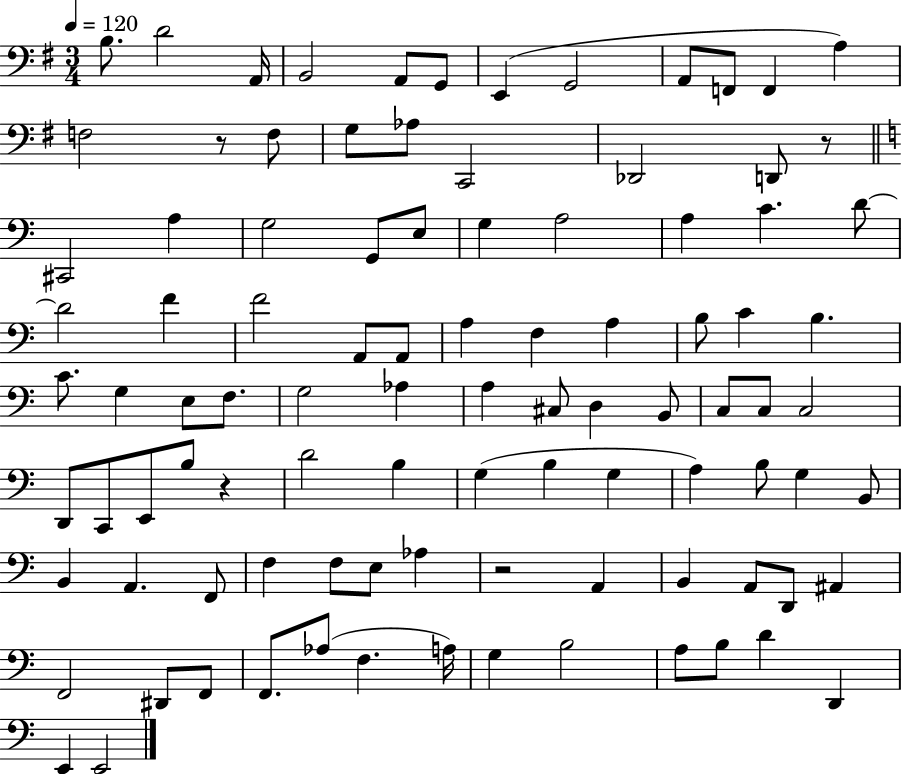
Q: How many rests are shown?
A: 4